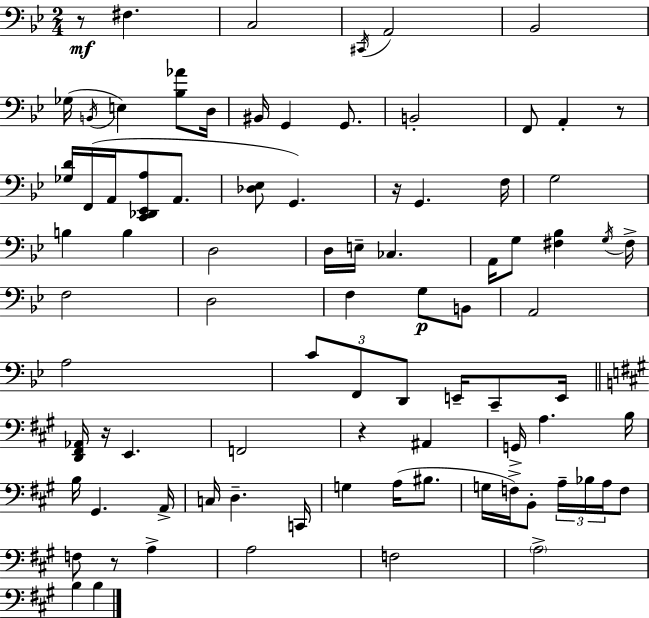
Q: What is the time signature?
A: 2/4